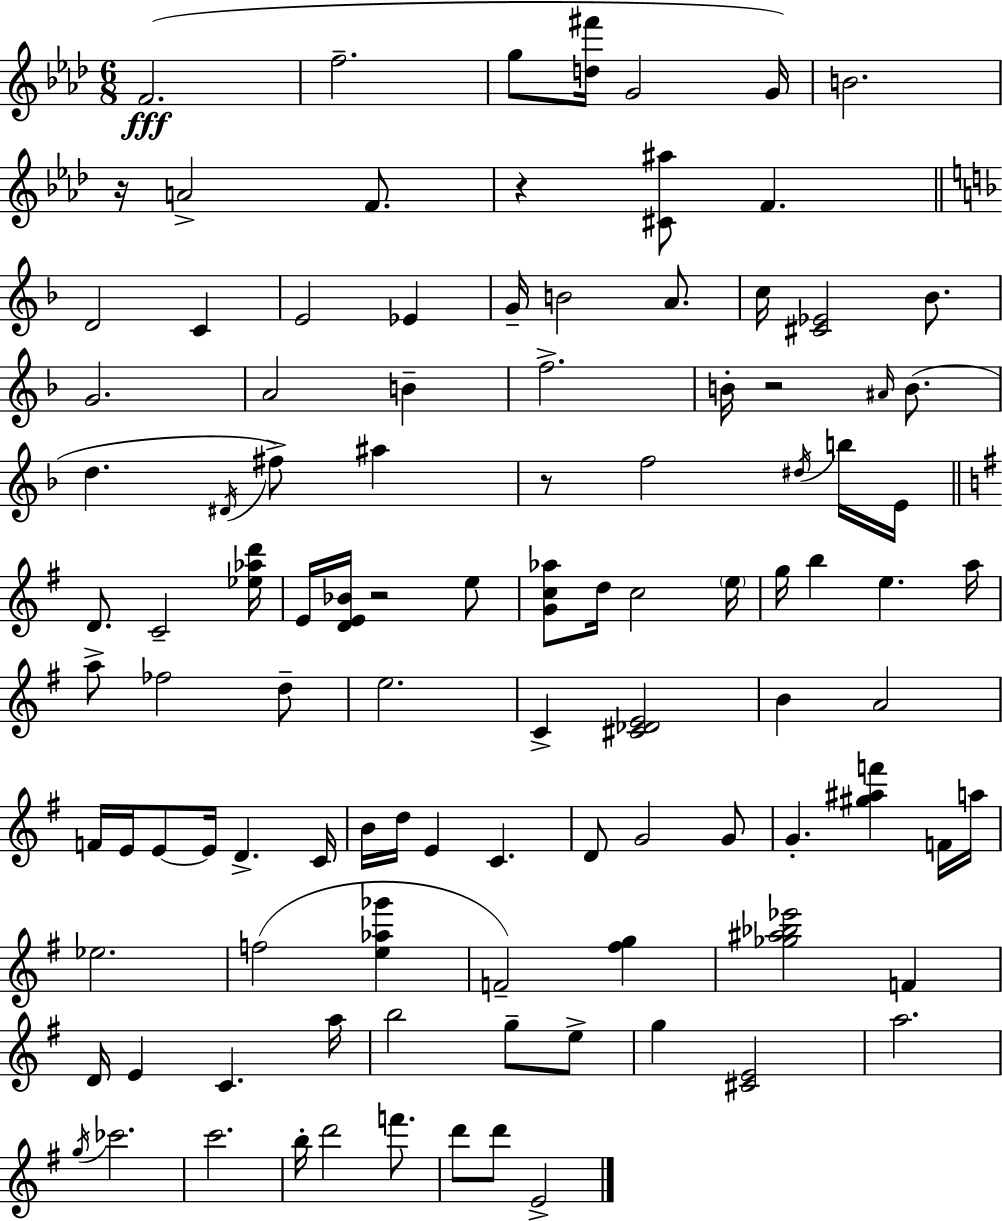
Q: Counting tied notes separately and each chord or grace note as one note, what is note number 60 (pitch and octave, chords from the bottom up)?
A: E4